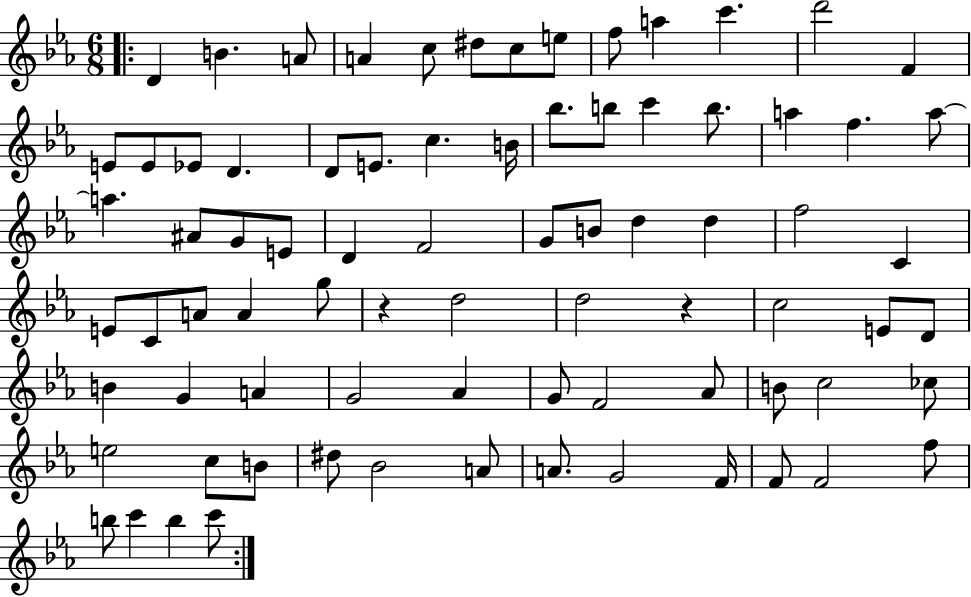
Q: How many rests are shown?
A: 2